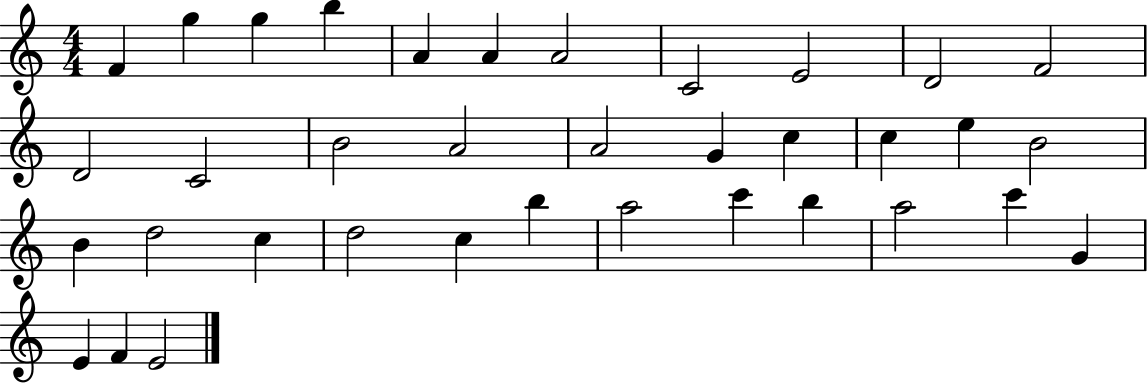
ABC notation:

X:1
T:
M:4/4
L:1/8
K:C
F2 g2 g2 b2 | A2 A2 A4 | C4 E4 | D4 F4 |
D4 C4 | B4 A4 | A4 G2 c2 | c2 e2 B4 |
B2 d4 c2 | d4 c2 b2 | a4 c'2 b2 | a4 c'2 G2 |
E2 F2 E4 |]